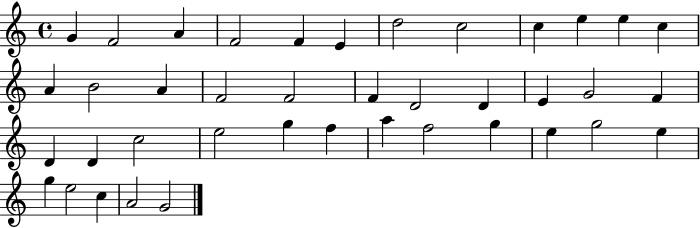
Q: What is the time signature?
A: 4/4